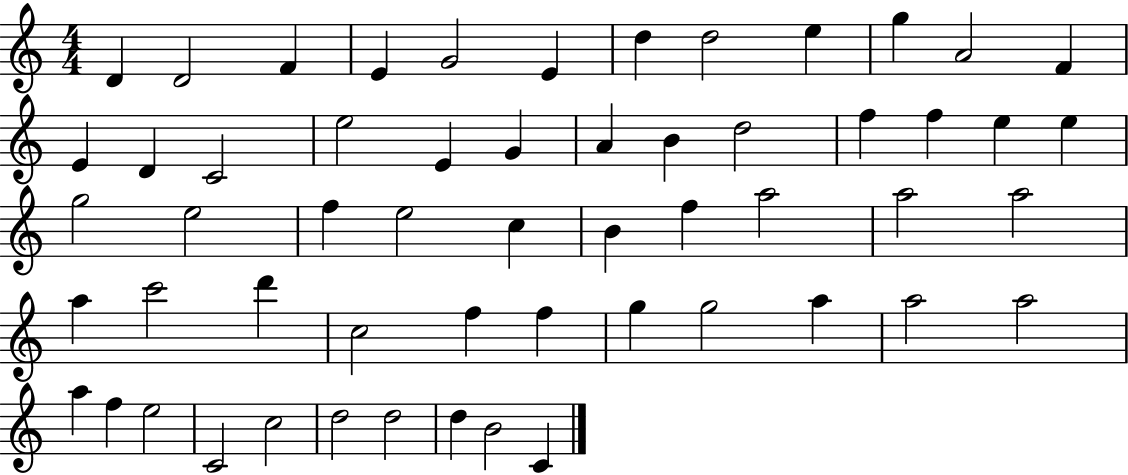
X:1
T:
M:4/4
L:1/8
K:C
D2 D4 F2 | E2 G4 E2 | d2 d4 e2 | g2 A4 F2 |
E2 D2 C4 | e4 E2 G2 | A2 B2 d4 | f2 f2 e2 e2 |
g4 e4 | f2 e4 c2 | B2 f2 a4 | a4 a4 |
a2 c'4 d'2 | c4 f2 f2 | g2 g4 a2 | a4 a4 |
a2 f2 e4 | C4 c4 | d4 d4 | d2 B4 C2 |]